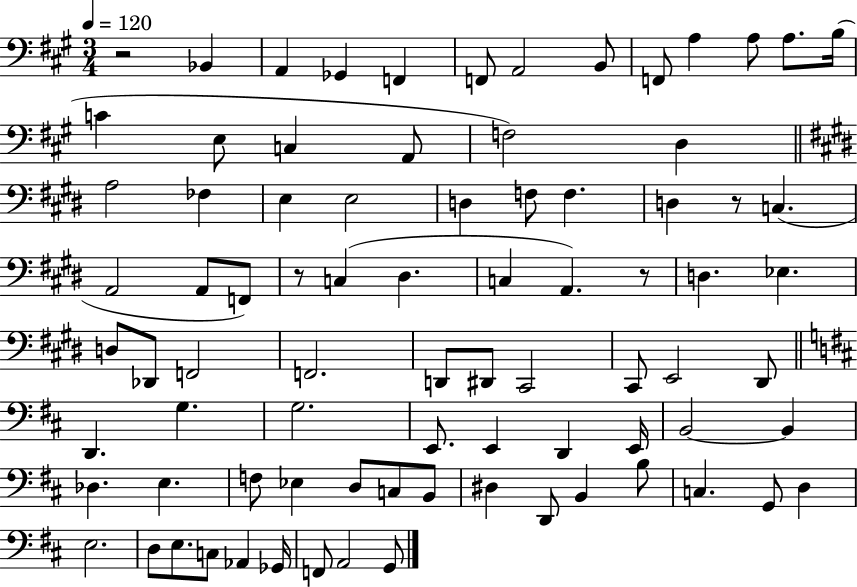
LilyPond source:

{
  \clef bass
  \numericTimeSignature
  \time 3/4
  \key a \major
  \tempo 4 = 120
  r2 bes,4 | a,4 ges,4 f,4 | f,8 a,2 b,8 | f,8 a4 a8 a8. b16( | \break c'4 e8 c4 a,8 | f2) d4 | \bar "||" \break \key e \major a2 fes4 | e4 e2 | d4 f8 f4. | d4 r8 c4.( | \break a,2 a,8 f,8) | r8 c4( dis4. | c4 a,4.) r8 | d4. ees4. | \break d8 des,8 f,2 | f,2. | d,8 dis,8 cis,2 | cis,8 e,2 dis,8 | \break \bar "||" \break \key d \major d,4. g4. | g2. | e,8. e,4 d,4 e,16 | b,2~ b,4 | \break des4. e4. | f8 ees4 d8 c8 b,8 | dis4 d,8 b,4 b8 | c4. g,8 d4 | \break e2. | d8 e8. c8 aes,4 ges,16 | f,8 a,2 g,8 | \bar "|."
}